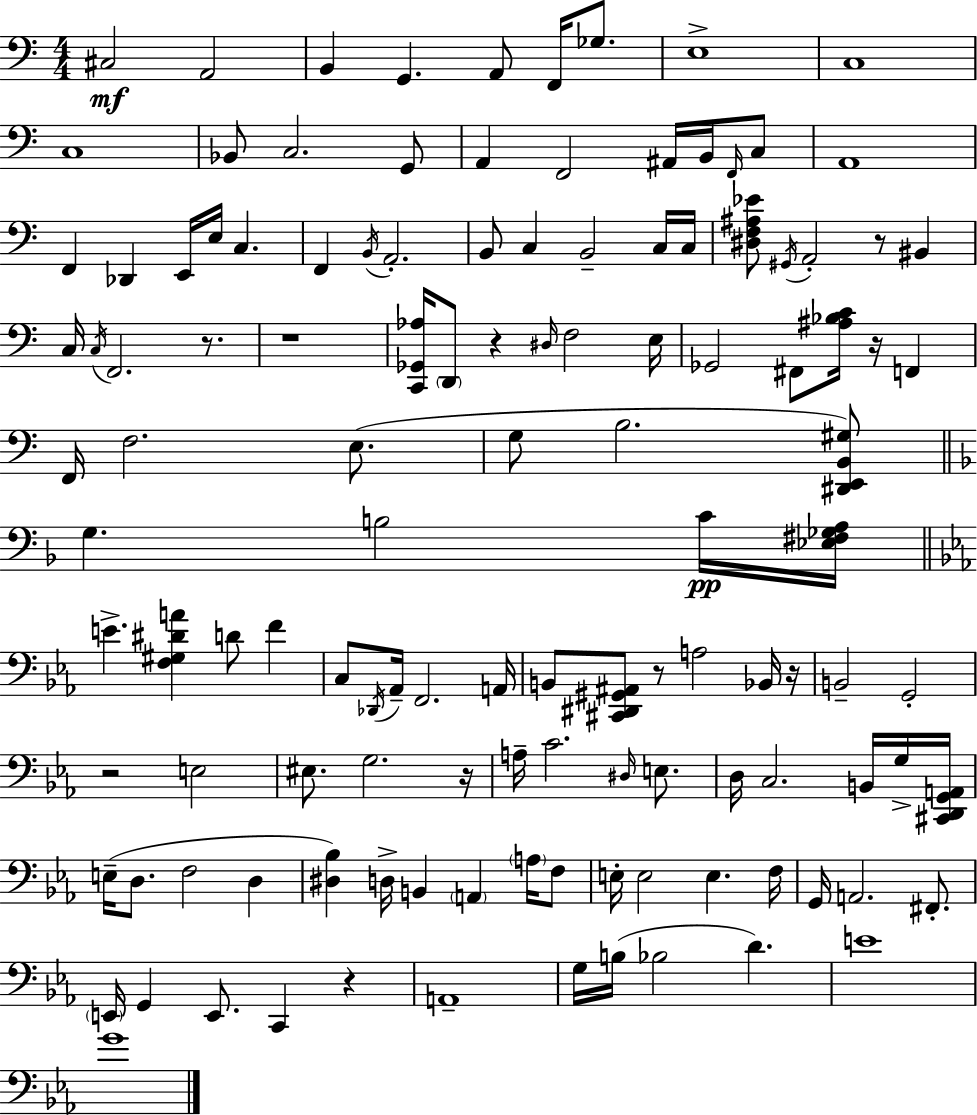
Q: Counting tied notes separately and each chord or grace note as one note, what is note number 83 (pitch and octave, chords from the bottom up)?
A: C3